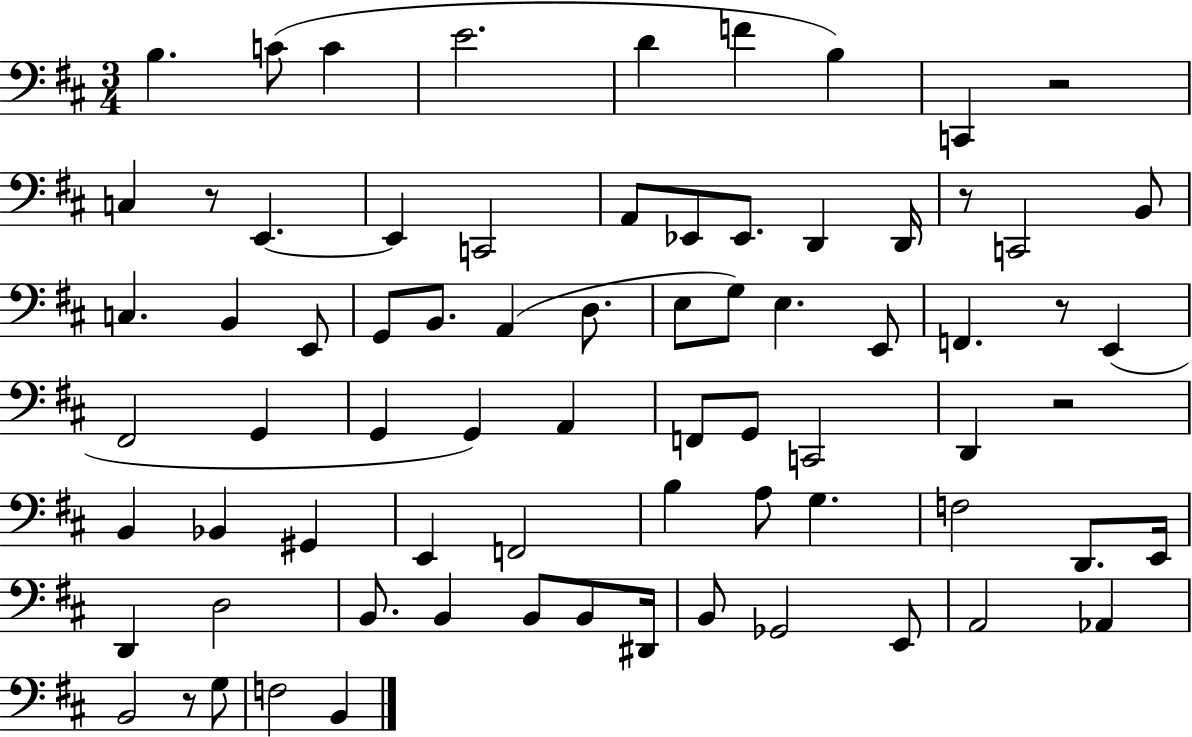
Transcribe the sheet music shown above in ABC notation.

X:1
T:
M:3/4
L:1/8
K:D clef=bass
B,3 (=C =C2 | E6 | D2 =F2 B,2) | =C,,2 z4 |
=C,2 z E,,3- | E,,2 =C,,4 | A,, _E,, _E,,3/2 D,,2 D,,/2 | z =C,,4 B,, |
=C,3 B,,2 E,, | G,, B,,3/2 (A,,2 D,3/2 | E, G,) E,3 E,, | =F,,3 z (E,,2 |
F,,4 G,,2 | G,,2 G,,2) A,,2 | =F,, G,, =C,,4 | D,,2 z4 |
B,,2 _B,,2 ^G,,2 | E,,2 =F,,4 | B,2 A, G,3 | =F,4 D,,3/2 E,,/2 |
D,,2 D,4 | B,,3/2 B,,2 B,, B,, ^D,,/2 | B,, _G,,4 E,, | A,,4 _A,,2 |
B,,4 z G, | =F,4 B,,2 |]